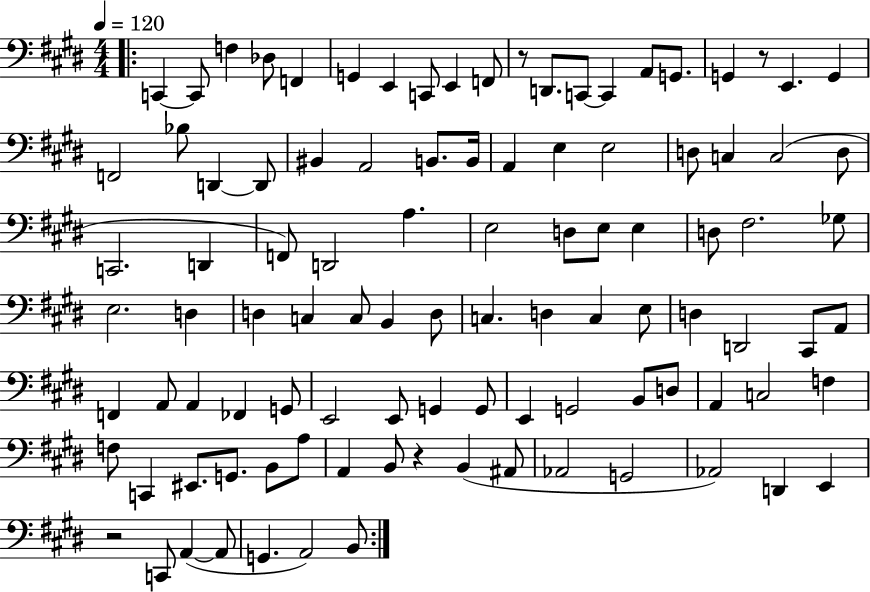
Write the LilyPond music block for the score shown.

{
  \clef bass
  \numericTimeSignature
  \time 4/4
  \key e \major
  \tempo 4 = 120
  \repeat volta 2 { \bar ".|:" c,4~ c,8 f4 des8 f,4 | g,4 e,4 c,8 e,4 f,8 | r8 d,8. c,8~ c,4 a,8 g,8. | g,4 r8 e,4. g,4 | \break f,2 bes8 d,4~ d,8 | bis,4 a,2 b,8. b,16 | a,4 e4 e2 | d8 c4 c2( d8 | \break c,2. d,4 | f,8) d,2 a4. | e2 d8 e8 e4 | d8 fis2. ges8 | \break e2. d4 | d4 c4 c8 b,4 d8 | c4. d4 c4 e8 | d4 d,2 cis,8 a,8 | \break f,4 a,8 a,4 fes,4 g,8 | e,2 e,8 g,4 g,8 | e,4 g,2 b,8 d8 | a,4 c2 f4 | \break f8 c,4 eis,8. g,8. b,8 a8 | a,4 b,8 r4 b,4( ais,8 | aes,2 g,2 | aes,2) d,4 e,4 | \break r2 c,8 a,4~( a,8 | g,4. a,2) b,8 | }
}